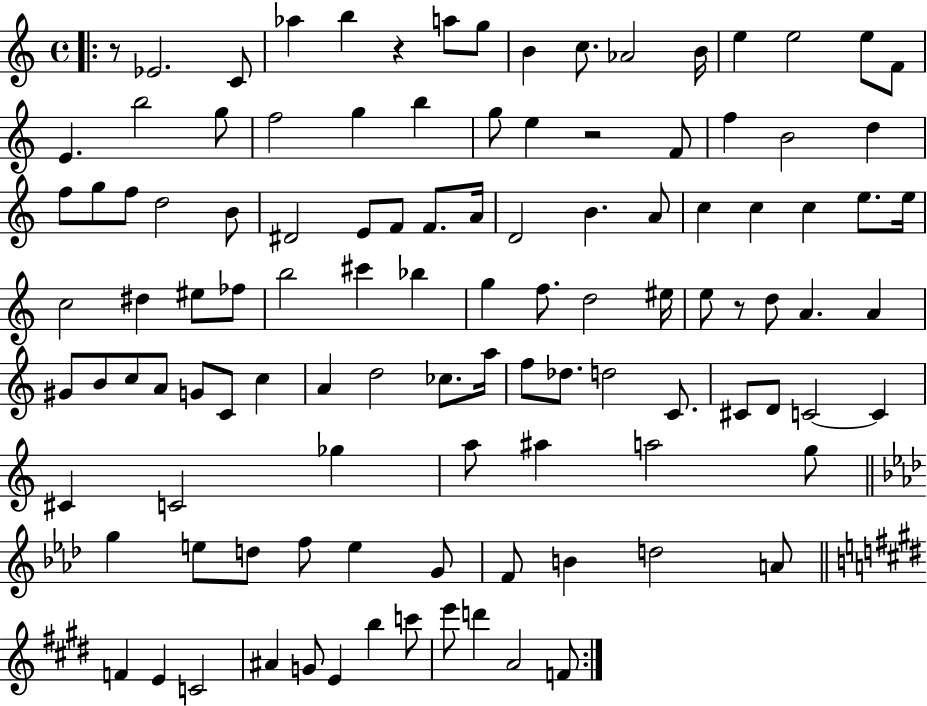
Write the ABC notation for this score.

X:1
T:
M:C
L:1/8
K:C
|: z _E6 C | _a2 b2 z2 =a g | B2 c3/2 _A4 B/2 | e2 e4 e F |
E3 b4 g | f4 g2 b2 | g e2 z4 F | f2 B4 d2 |
f g f d4 B | ^D4 E F F3/2 A/2 | D4 B3 A | c2 c2 c2 e3/2 e/2 |
c4 ^d2 ^e _f | b4 ^c'2 _b2 | g2 f3/2 d4 ^e/2 | e z d A3 A2 |
^G B c A =G C c2 | A2 d4 _c3/2 a/2 | f _d3/2 =d4 C3/2 | ^C D =C4- =C2 |
^C2 =C4 _g2 | a ^a2 =a4 g ||
K:Ab
g2 =e =d f =e2 G | F =B2 =d4 =A ||
K:E
=F2 E2 =C4 | ^A2 =G E2 b2 =c' | e' =d'2 A4 =F :|